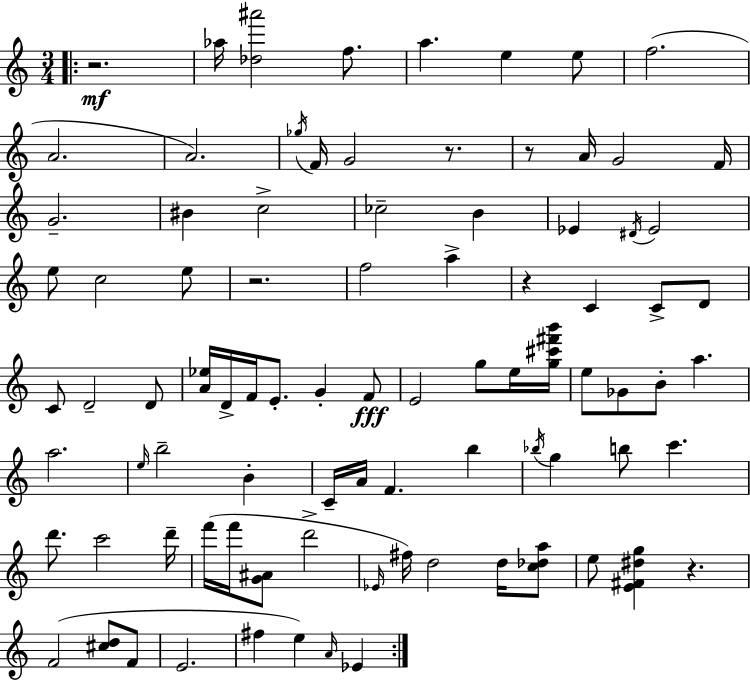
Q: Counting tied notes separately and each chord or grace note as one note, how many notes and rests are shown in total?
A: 88